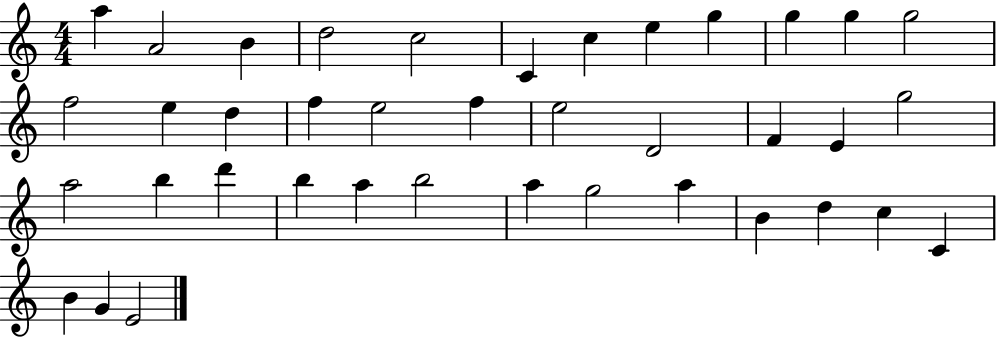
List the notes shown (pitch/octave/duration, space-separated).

A5/q A4/h B4/q D5/h C5/h C4/q C5/q E5/q G5/q G5/q G5/q G5/h F5/h E5/q D5/q F5/q E5/h F5/q E5/h D4/h F4/q E4/q G5/h A5/h B5/q D6/q B5/q A5/q B5/h A5/q G5/h A5/q B4/q D5/q C5/q C4/q B4/q G4/q E4/h